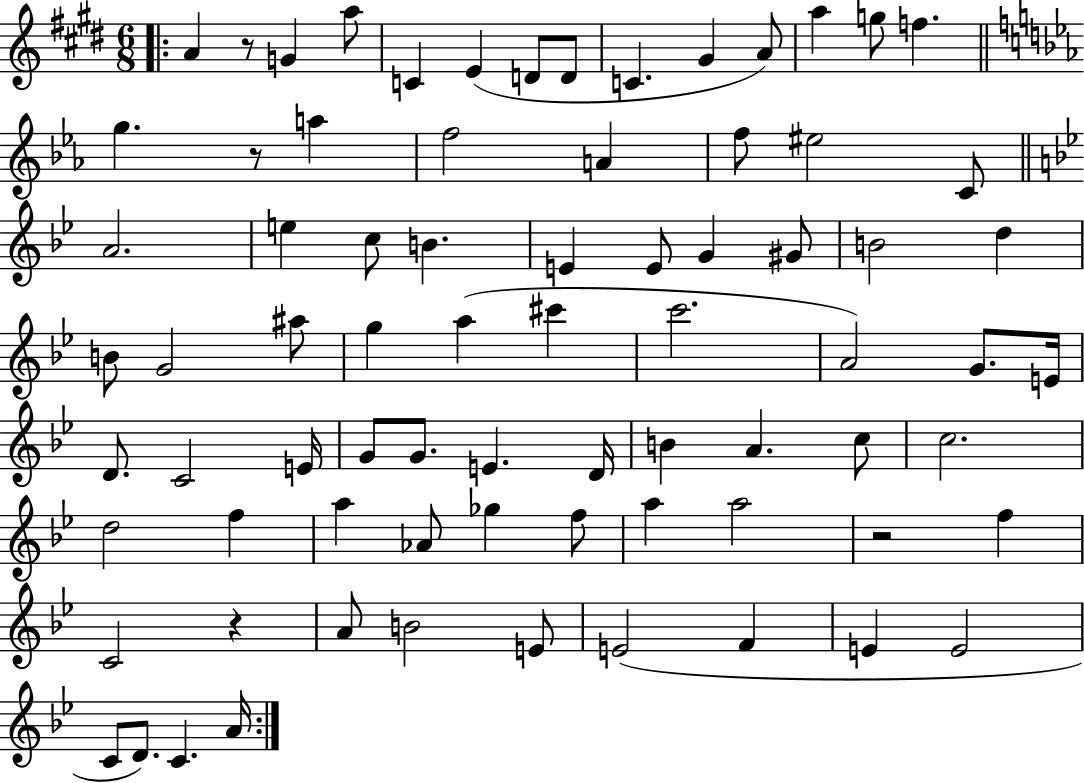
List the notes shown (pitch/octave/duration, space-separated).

A4/q R/e G4/q A5/e C4/q E4/q D4/e D4/e C4/q. G#4/q A4/e A5/q G5/e F5/q. G5/q. R/e A5/q F5/h A4/q F5/e E#5/h C4/e A4/h. E5/q C5/e B4/q. E4/q E4/e G4/q G#4/e B4/h D5/q B4/e G4/h A#5/e G5/q A5/q C#6/q C6/h. A4/h G4/e. E4/s D4/e. C4/h E4/s G4/e G4/e. E4/q. D4/s B4/q A4/q. C5/e C5/h. D5/h F5/q A5/q Ab4/e Gb5/q F5/e A5/q A5/h R/h F5/q C4/h R/q A4/e B4/h E4/e E4/h F4/q E4/q E4/h C4/e D4/e. C4/q. A4/s